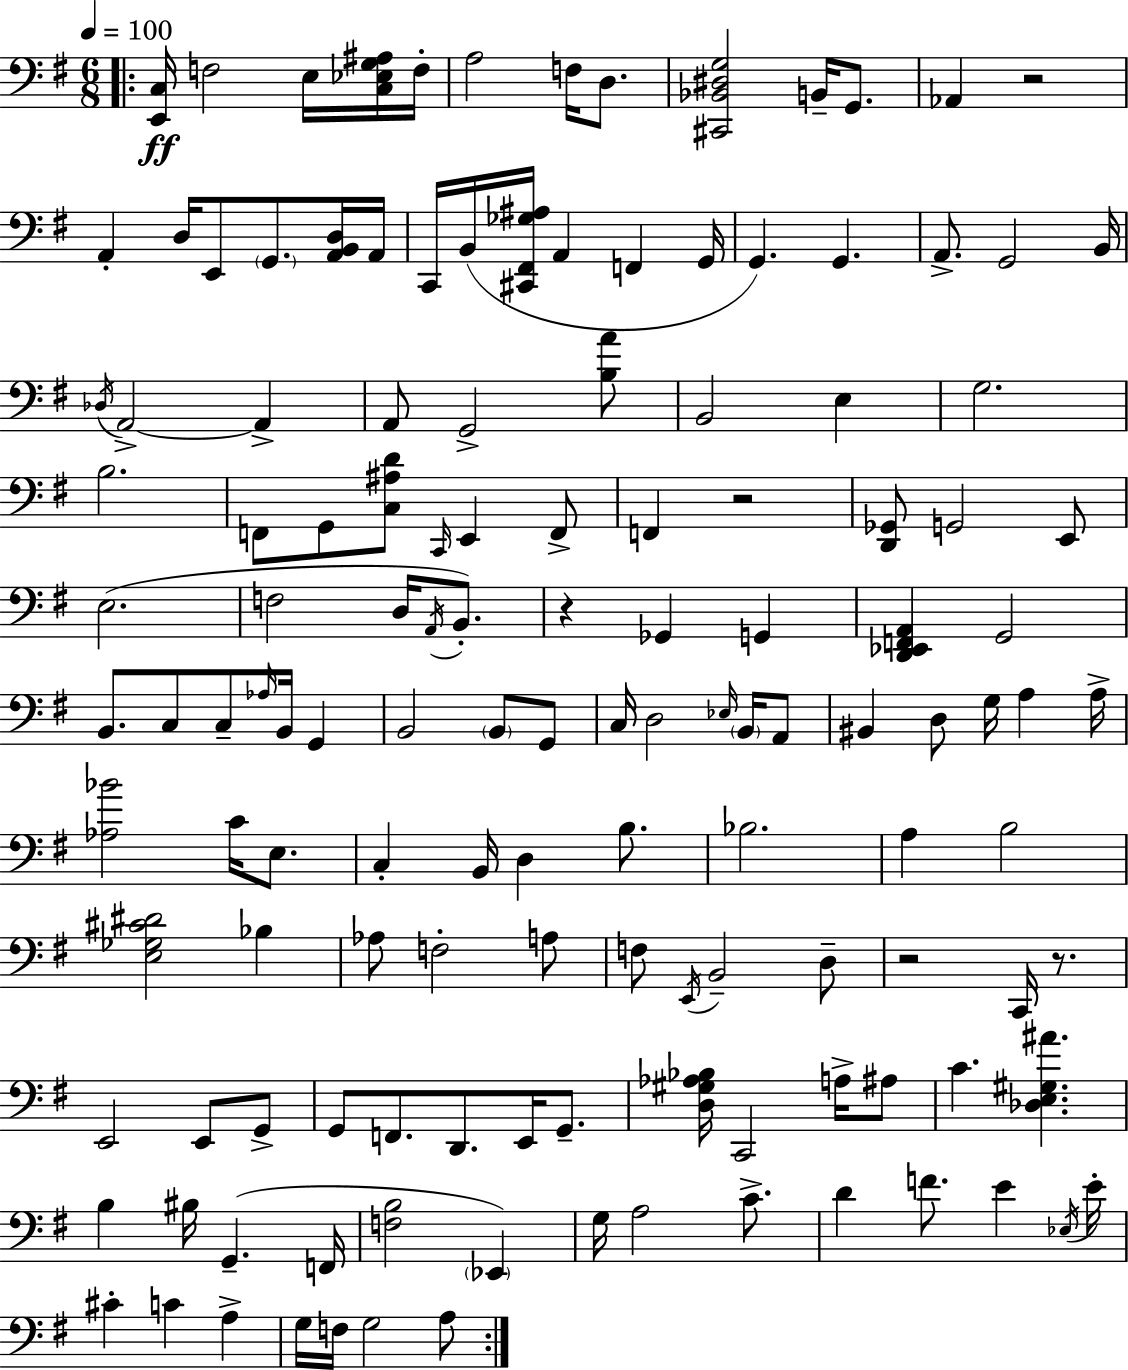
[E2,C3]/s F3/h E3/s [C3,Eb3,G3,A#3]/s F3/s A3/h F3/s D3/e. [C#2,Bb2,D#3,G3]/h B2/s G2/e. Ab2/q R/h A2/q D3/s E2/e G2/e. [A2,B2,D3]/s A2/s C2/s B2/s [C#2,F#2,Gb3,A#3]/s A2/q F2/q G2/s G2/q. G2/q. A2/e. G2/h B2/s {Db3/s} A2/h A2/q A2/e G2/h [B3,A4]/e B2/h E3/q G3/h. B3/h. F2/e G2/e [C3,A#3,D4]/e {C2/s} E2/q F2/e F2/q R/h [D2,Gb2]/e G2/h E2/e E3/h. F3/h D3/s {A2/s} B2/e. R/q Gb2/q G2/q [D2,Eb2,F2,A2]/q G2/h B2/e. C3/e C3/e {Ab3/s} B2/s G2/q B2/h B2/e G2/e C3/s D3/h {Eb3/s} B2/s A2/e B#2/q D3/e G3/s A3/q A3/s [Ab3,Bb4]/h C4/s E3/e. C3/q B2/s D3/q B3/e. Bb3/h. A3/q B3/h [E3,Gb3,C#4,D#4]/h Bb3/q Ab3/e F3/h A3/e F3/e {E2/s} B2/h D3/e R/h C2/s R/e. E2/h E2/e G2/e G2/e F2/e. D2/e. E2/s G2/e. [D3,G#3,Ab3,Bb3]/s C2/h A3/s A#3/e C4/q. [Db3,E3,G#3,A#4]/q. B3/q B#3/s G2/q. F2/s [F3,B3]/h Eb2/q G3/s A3/h C4/e. D4/q F4/e. E4/q {Eb3/s} E4/s C#4/q C4/q A3/q G3/s F3/s G3/h A3/e